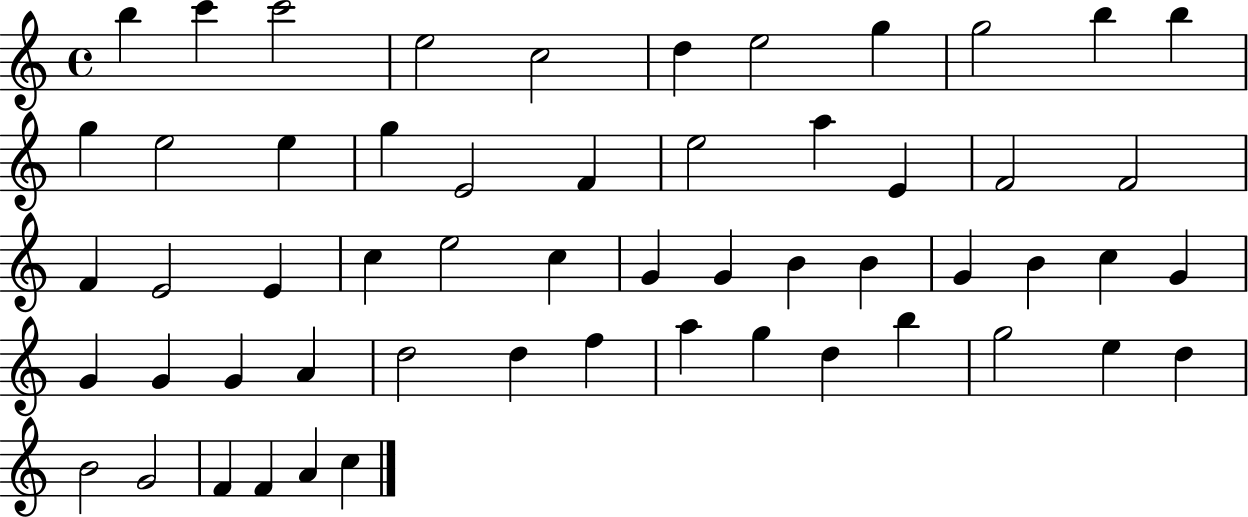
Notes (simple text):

B5/q C6/q C6/h E5/h C5/h D5/q E5/h G5/q G5/h B5/q B5/q G5/q E5/h E5/q G5/q E4/h F4/q E5/h A5/q E4/q F4/h F4/h F4/q E4/h E4/q C5/q E5/h C5/q G4/q G4/q B4/q B4/q G4/q B4/q C5/q G4/q G4/q G4/q G4/q A4/q D5/h D5/q F5/q A5/q G5/q D5/q B5/q G5/h E5/q D5/q B4/h G4/h F4/q F4/q A4/q C5/q